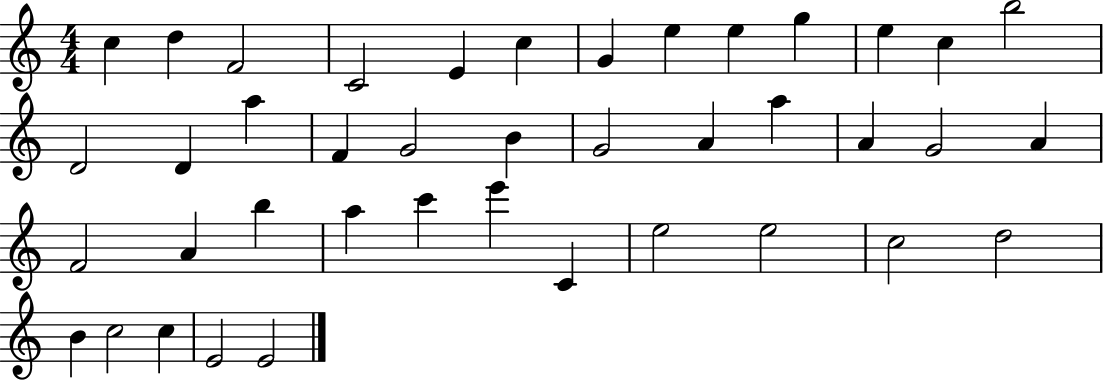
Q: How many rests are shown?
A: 0